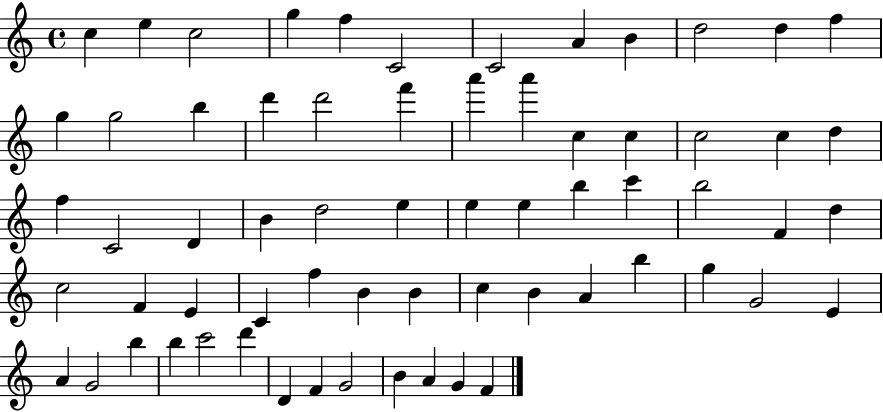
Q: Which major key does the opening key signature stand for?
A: C major